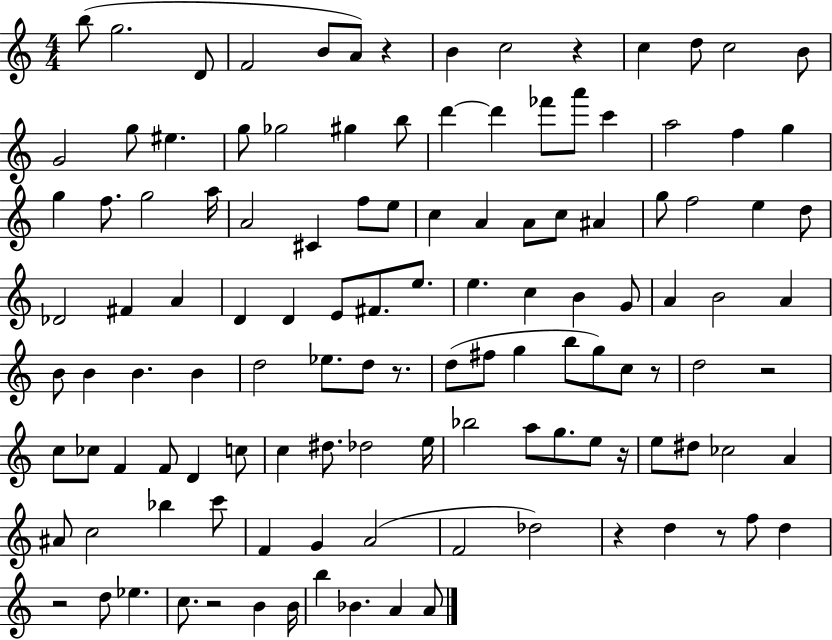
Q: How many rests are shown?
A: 10